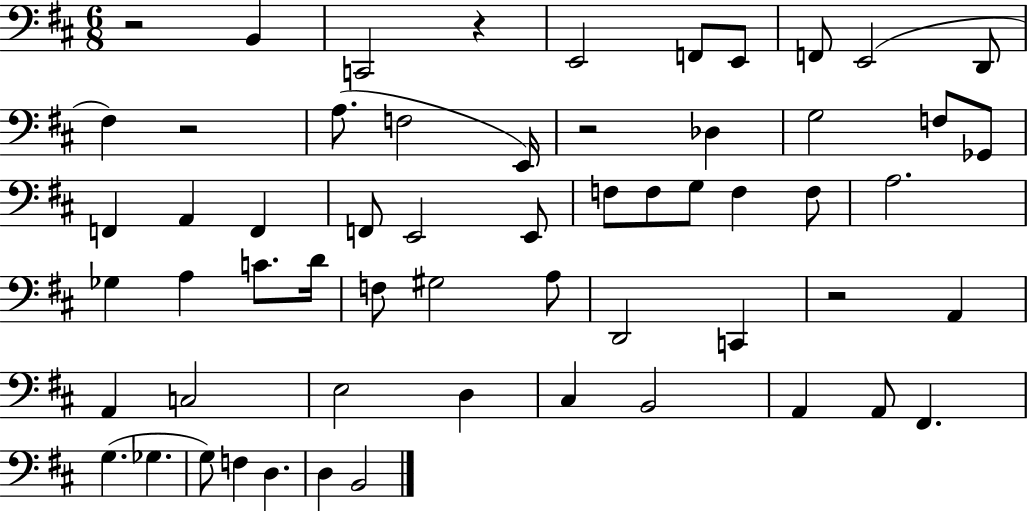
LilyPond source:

{
  \clef bass
  \numericTimeSignature
  \time 6/8
  \key d \major
  r2 b,4 | c,2 r4 | e,2 f,8 e,8 | f,8 e,2( d,8 | \break fis4) r2 | a8.( f2 e,16) | r2 des4 | g2 f8 ges,8 | \break f,4 a,4 f,4 | f,8 e,2 e,8 | f8 f8 g8 f4 f8 | a2. | \break ges4 a4 c'8. d'16 | f8 gis2 a8 | d,2 c,4 | r2 a,4 | \break a,4 c2 | e2 d4 | cis4 b,2 | a,4 a,8 fis,4. | \break g4.( ges4. | g8) f4 d4. | d4 b,2 | \bar "|."
}